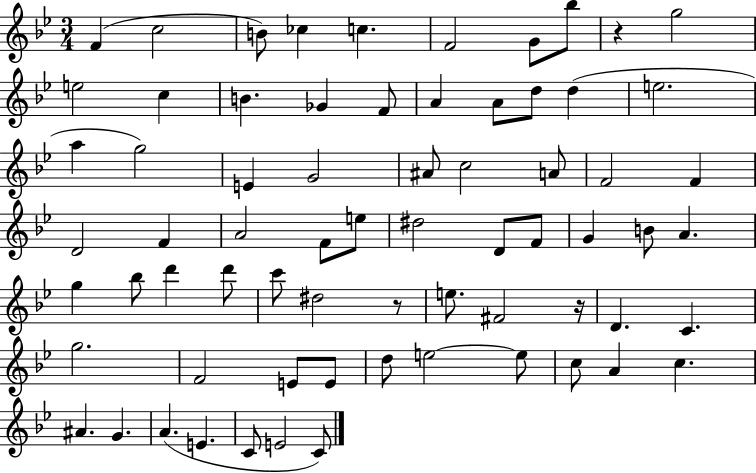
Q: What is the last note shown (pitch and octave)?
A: C4